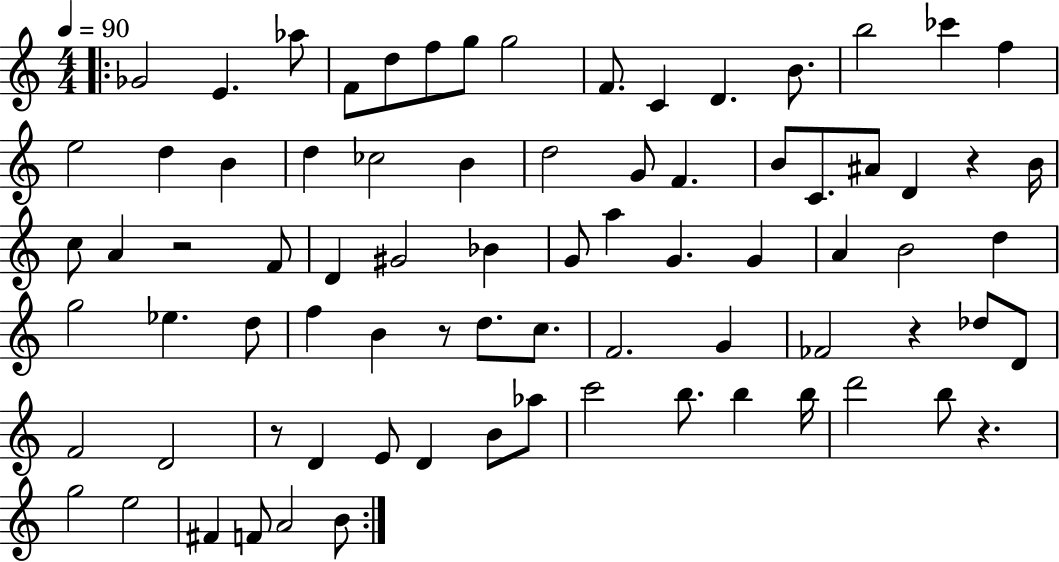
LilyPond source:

{
  \clef treble
  \numericTimeSignature
  \time 4/4
  \key c \major
  \tempo 4 = 90
  \repeat volta 2 { \bar ".|:" ges'2 e'4. aes''8 | f'8 d''8 f''8 g''8 g''2 | f'8. c'4 d'4. b'8. | b''2 ces'''4 f''4 | \break e''2 d''4 b'4 | d''4 ces''2 b'4 | d''2 g'8 f'4. | b'8 c'8. ais'8 d'4 r4 b'16 | \break c''8 a'4 r2 f'8 | d'4 gis'2 bes'4 | g'8 a''4 g'4. g'4 | a'4 b'2 d''4 | \break g''2 ees''4. d''8 | f''4 b'4 r8 d''8. c''8. | f'2. g'4 | fes'2 r4 des''8 d'8 | \break f'2 d'2 | r8 d'4 e'8 d'4 b'8 aes''8 | c'''2 b''8. b''4 b''16 | d'''2 b''8 r4. | \break g''2 e''2 | fis'4 f'8 a'2 b'8 | }
}